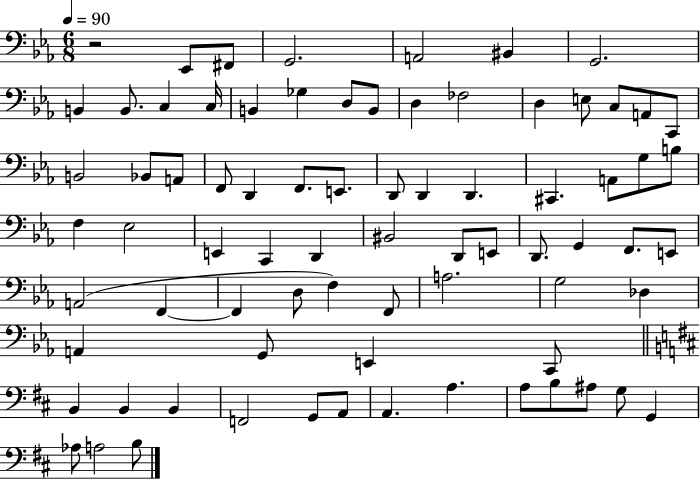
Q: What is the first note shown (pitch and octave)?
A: Eb2